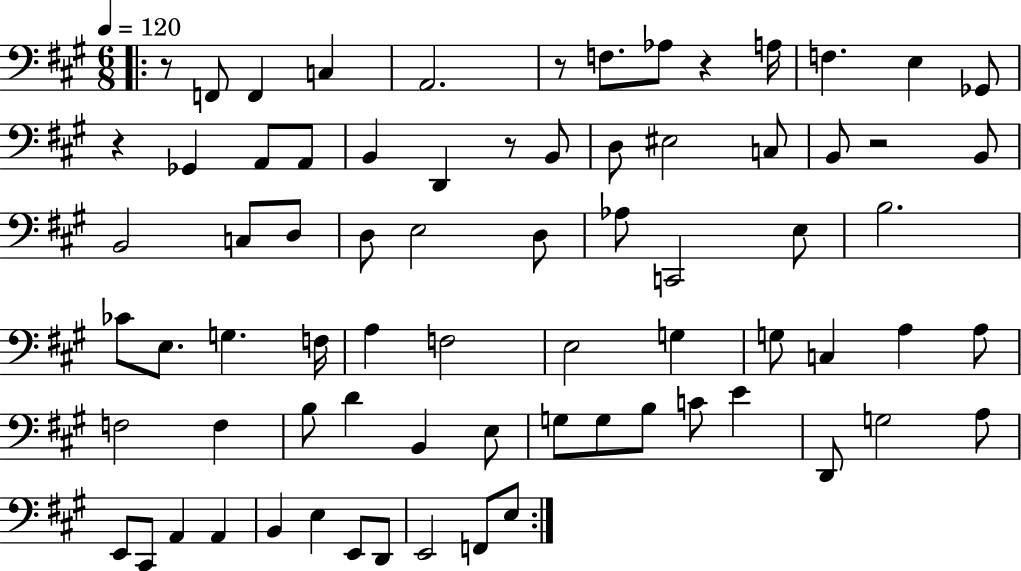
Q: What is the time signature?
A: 6/8